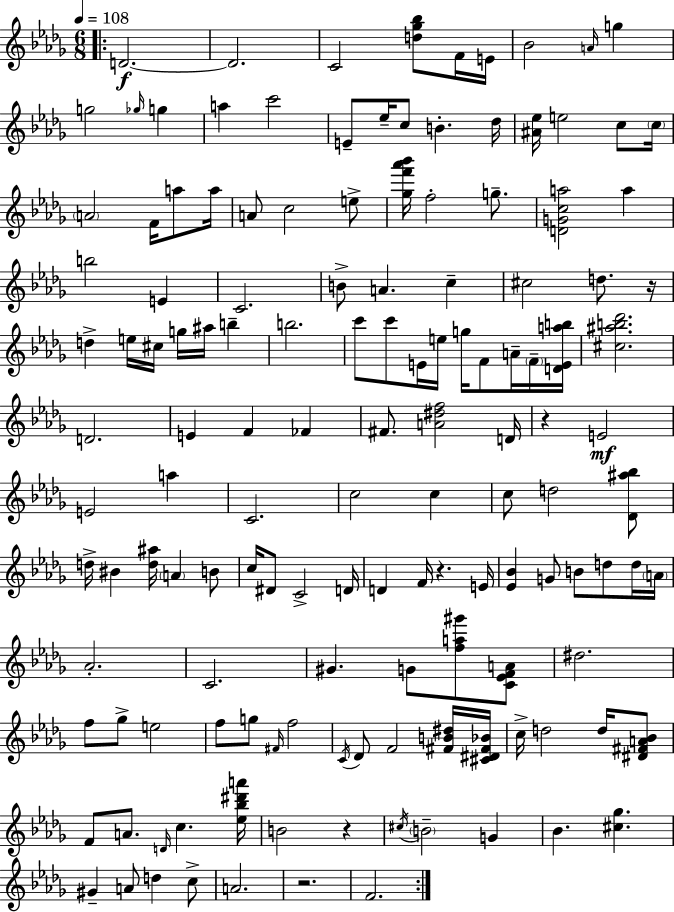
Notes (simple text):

D4/h. D4/h. C4/h [D5,Gb5,Bb5]/e F4/s E4/s Bb4/h {A4/s} G5/q G5/h {Gb5/s} G5/q A5/q C6/h E4/e Eb5/s C5/e B4/q. Db5/s [A#4,Eb5]/s E5/h C5/e C5/s A4/h F4/s A5/e A5/s A4/e C5/h E5/e [Gb5,F6,Ab6,Bb6]/s F5/h G5/e. [D4,G4,C5,A5]/h A5/q B5/h E4/q C4/h. B4/e A4/q. C5/q C#5/h D5/e. R/s D5/q E5/s C#5/s G5/s A#5/s B5/q B5/h. C6/e C6/e E4/s E5/s G5/s F4/e A4/s F4/s [D4,E4,A5,B5]/s [C#5,A#5,B5,Db6]/h. D4/h. E4/q F4/q Fb4/q F#4/e. [A4,D#5,F5]/h D4/s R/q E4/h E4/h A5/q C4/h. C5/h C5/q C5/e D5/h [Db4,A#5,Bb5]/e D5/s B#4/q [D5,A#5]/s A4/q B4/e C5/s D#4/e C4/h D4/s D4/q F4/s R/q. E4/s [Eb4,Bb4]/q G4/e B4/e D5/e D5/s A4/s Ab4/h. C4/h. G#4/q. G4/e [F5,A5,G#6]/e [C4,Eb4,F4,A4]/e D#5/h. F5/e Gb5/e E5/h F5/e G5/e {F#4/s} F5/h {C4/s} Db4/e F4/h [F#4,B4,D#5]/s [C#4,D#4,F#4,Bb4]/s C5/s D5/h D5/s [D#4,F#4,A4,Bb4]/e F4/e A4/e. {D4/s} C5/q. [Eb5,Bb5,D#6,A6]/s B4/h R/q {C#5/s} B4/h G4/q Bb4/q. [C#5,Gb5]/q. G#4/q A4/e D5/q C5/e A4/h. R/h. F4/h.